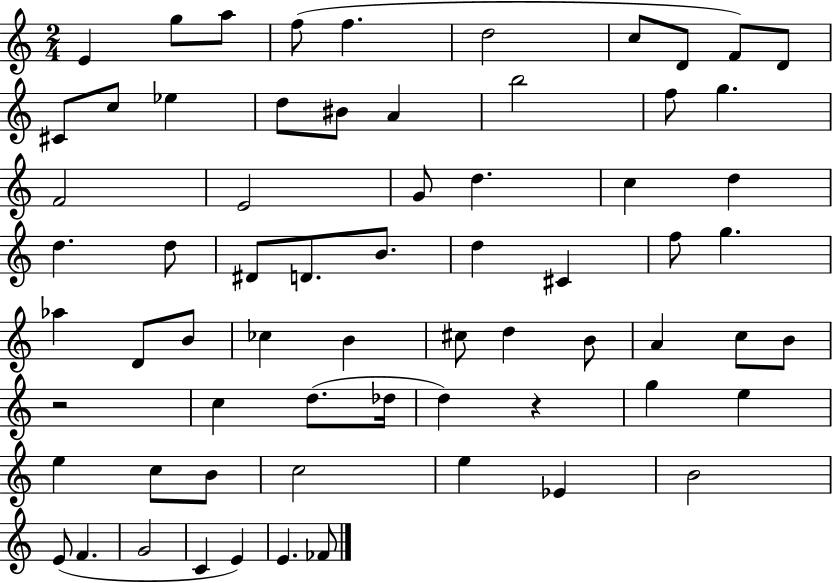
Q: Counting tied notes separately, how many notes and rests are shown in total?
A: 67